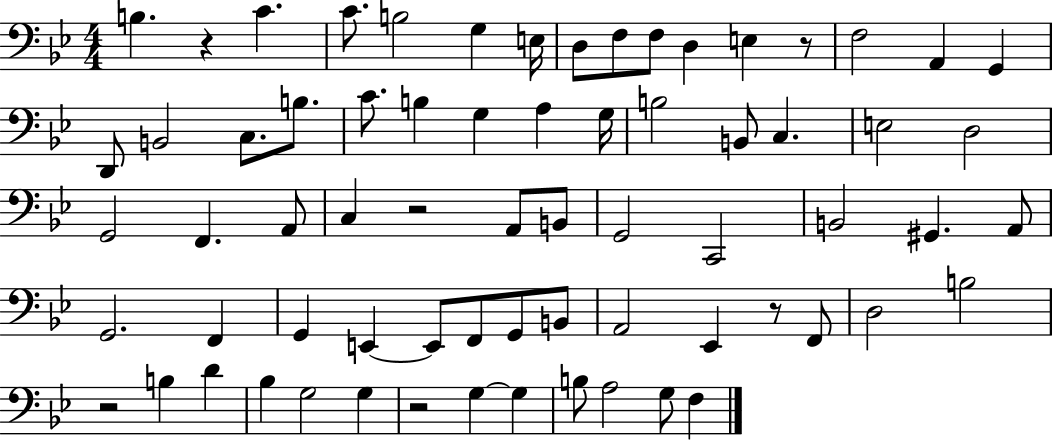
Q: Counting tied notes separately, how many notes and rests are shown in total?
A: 69